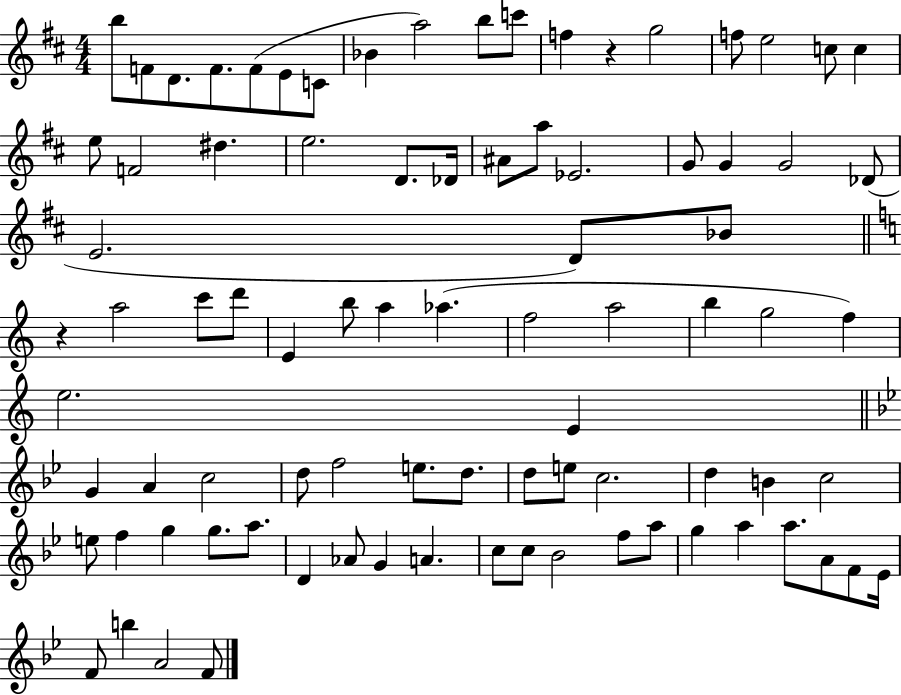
X:1
T:
M:4/4
L:1/8
K:D
b =F D3/2 =F3/2 (=F E =C | _B2 a4) =b =c' | =f2 z2 g4 | =f e4 =c =c2 |
e =F4 ^d3 | e6 D3/2 _D/2 | ^A =a _E6 | G G2 G4 (_D |
E6 D) _B ||
K:Am
z2 a4 c' d' | E2 b a2 (_a3 | f4 a4 | b2 g4 f2) |
e6 E2 ||
K:Bb
G2 A2 c4 | d f4 =e3/2 d3/2 | d =e c6 | d2 =B2 c4 |
=e f2 g2 g3/2 a3/2 | D2 _A G2 =A3 | c c B4 f a | g2 a2 a3/2 A F E/2 |
F =b2 A4 F |]